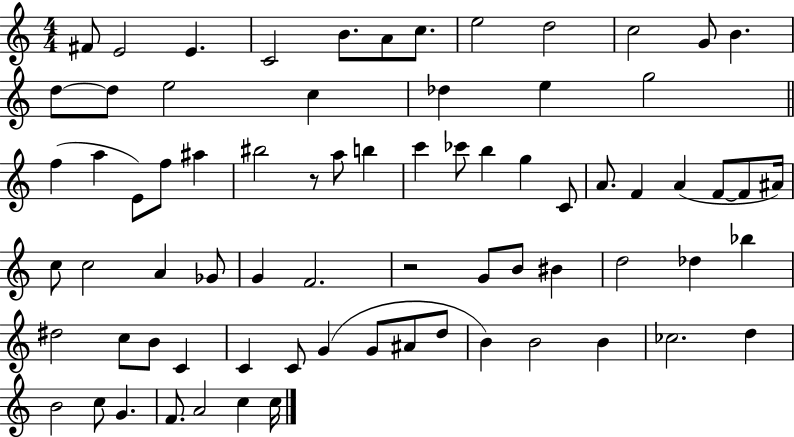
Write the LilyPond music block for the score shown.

{
  \clef treble
  \numericTimeSignature
  \time 4/4
  \key c \major
  fis'8 e'2 e'4. | c'2 b'8. a'8 c''8. | e''2 d''2 | c''2 g'8 b'4. | \break d''8~ d''8 e''2 c''4 | des''4 e''4 g''2 | \bar "||" \break \key c \major f''4( a''4 e'8) f''8 ais''4 | bis''2 r8 a''8 b''4 | c'''4 ces'''8 b''4 g''4 c'8 | a'8. f'4 a'4( f'8~ f'8 ais'16) | \break c''8 c''2 a'4 ges'8 | g'4 f'2. | r2 g'8 b'8 bis'4 | d''2 des''4 bes''4 | \break dis''2 c''8 b'8 c'4 | c'4 c'8 g'4( g'8 ais'8 d''8 | b'4) b'2 b'4 | ces''2. d''4 | \break b'2 c''8 g'4. | f'8. a'2 c''4 c''16 | \bar "|."
}